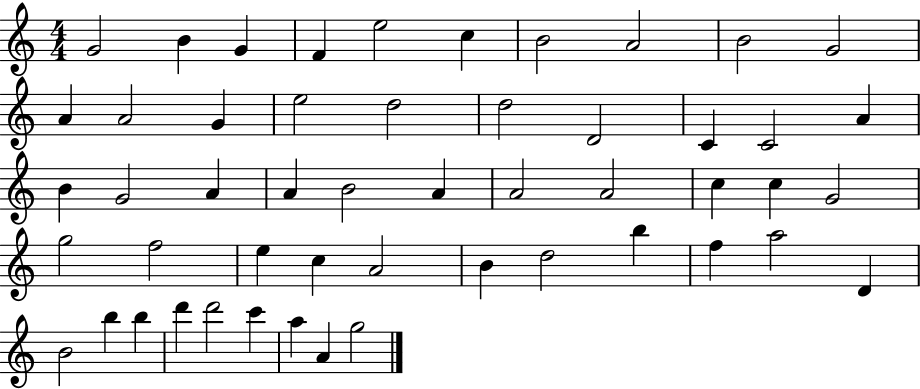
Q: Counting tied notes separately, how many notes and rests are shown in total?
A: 51